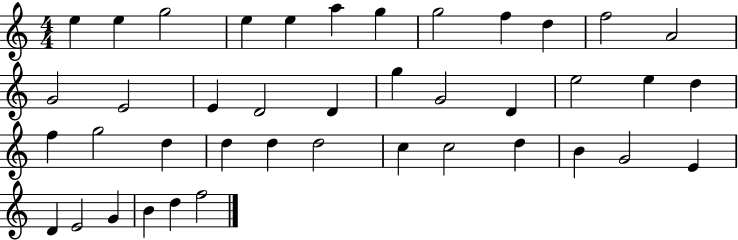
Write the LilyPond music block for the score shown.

{
  \clef treble
  \numericTimeSignature
  \time 4/4
  \key c \major
  e''4 e''4 g''2 | e''4 e''4 a''4 g''4 | g''2 f''4 d''4 | f''2 a'2 | \break g'2 e'2 | e'4 d'2 d'4 | g''4 g'2 d'4 | e''2 e''4 d''4 | \break f''4 g''2 d''4 | d''4 d''4 d''2 | c''4 c''2 d''4 | b'4 g'2 e'4 | \break d'4 e'2 g'4 | b'4 d''4 f''2 | \bar "|."
}